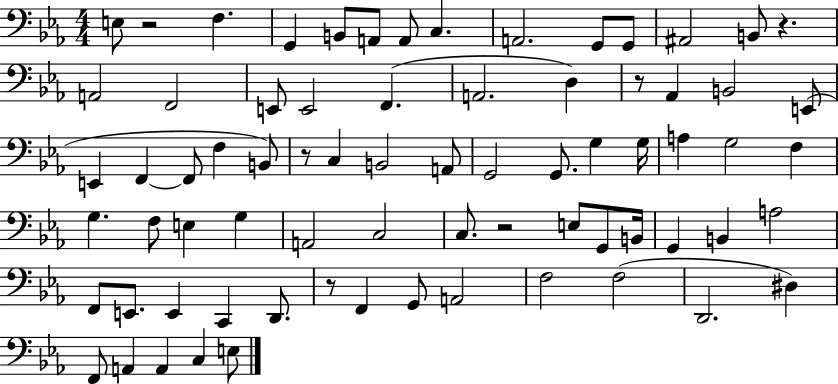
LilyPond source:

{
  \clef bass
  \numericTimeSignature
  \time 4/4
  \key ees \major
  e8 r2 f4. | g,4 b,8 a,8 a,8 c4. | a,2. g,8 g,8 | ais,2 b,8 r4. | \break a,2 f,2 | e,8 e,2 f,4.( | a,2. d4) | r8 aes,4 b,2 e,8( | \break e,4 f,4~ f,8 f4 b,8) | r8 c4 b,2 a,8 | g,2 g,8. g4 g16 | a4 g2 f4 | \break g4. f8 e4 g4 | a,2 c2 | c8. r2 e8 g,8 b,16 | g,4 b,4 a2 | \break f,8 e,8. e,4 c,4 d,8. | r8 f,4 g,8 a,2 | f2 f2( | d,2. dis4) | \break f,8 a,4 a,4 c4 e8 | \bar "|."
}